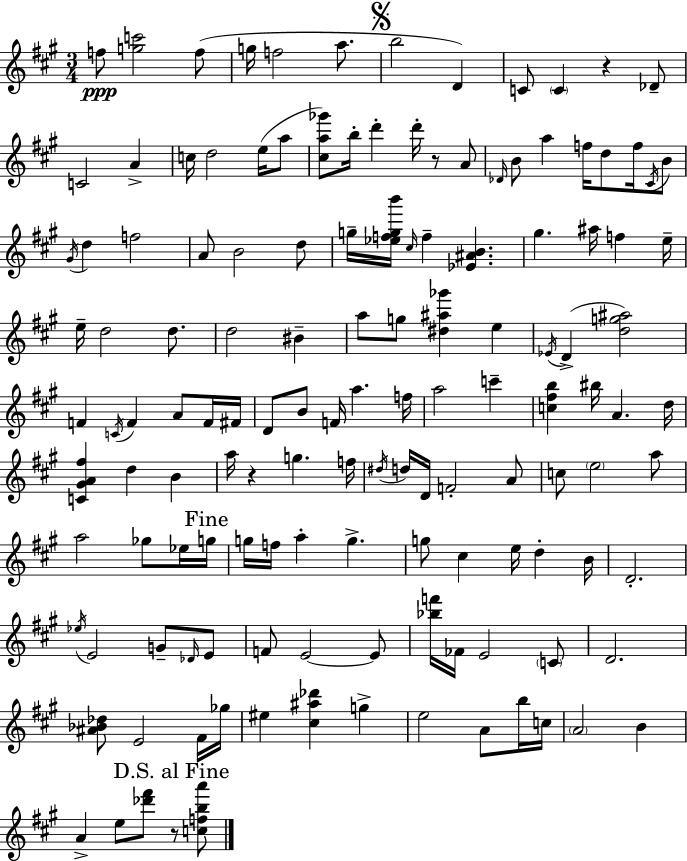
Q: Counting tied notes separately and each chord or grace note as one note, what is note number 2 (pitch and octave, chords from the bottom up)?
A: [G5,C6]